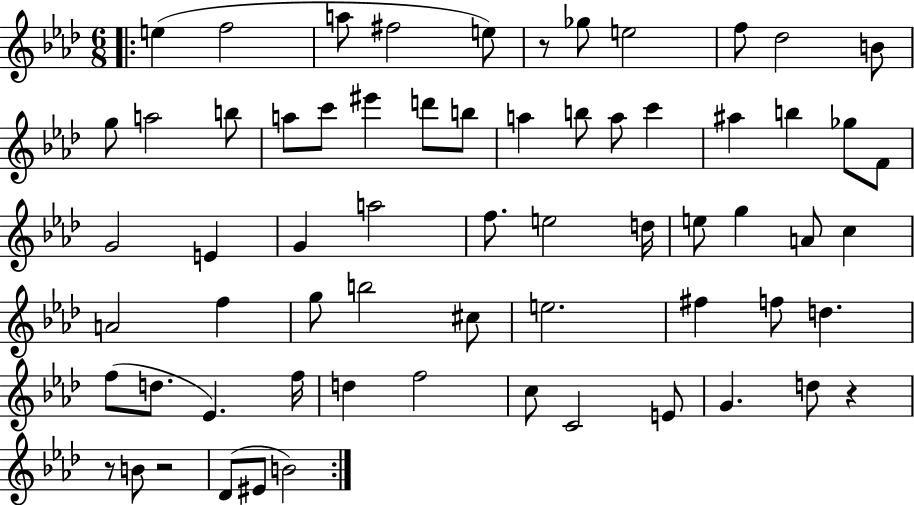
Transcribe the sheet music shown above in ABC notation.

X:1
T:
M:6/8
L:1/8
K:Ab
|: (=e2 f4 | =a ^f4 =e) | z _g =e4 | f d4 =B |
g =a4 =b | =a c' ^e'2 =d' =b | =a2 =b =a c'2 | ^a2 =b2 _g F |
G4 =E2 | G2 =a4 | f3/2 =e4 =d/2 | =e g2 =A c2 |
=A4 f2 | g =b4 ^c | =e6 | ^f2 =f =d3 |
(f =d3/2 E3) f/2 | =d2 f4 | c C4 =E | G3 =d z2 |
z =B z4 | (D ^E =B4) :|